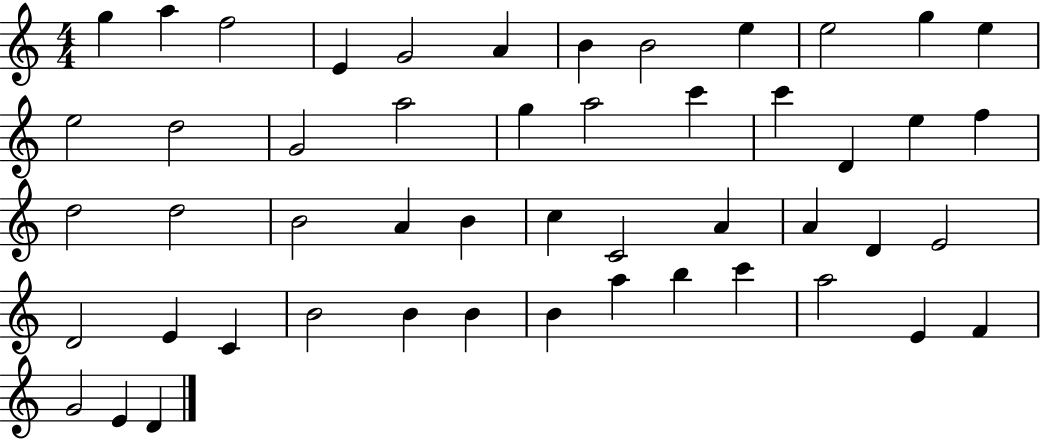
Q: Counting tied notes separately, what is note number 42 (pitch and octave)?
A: A5